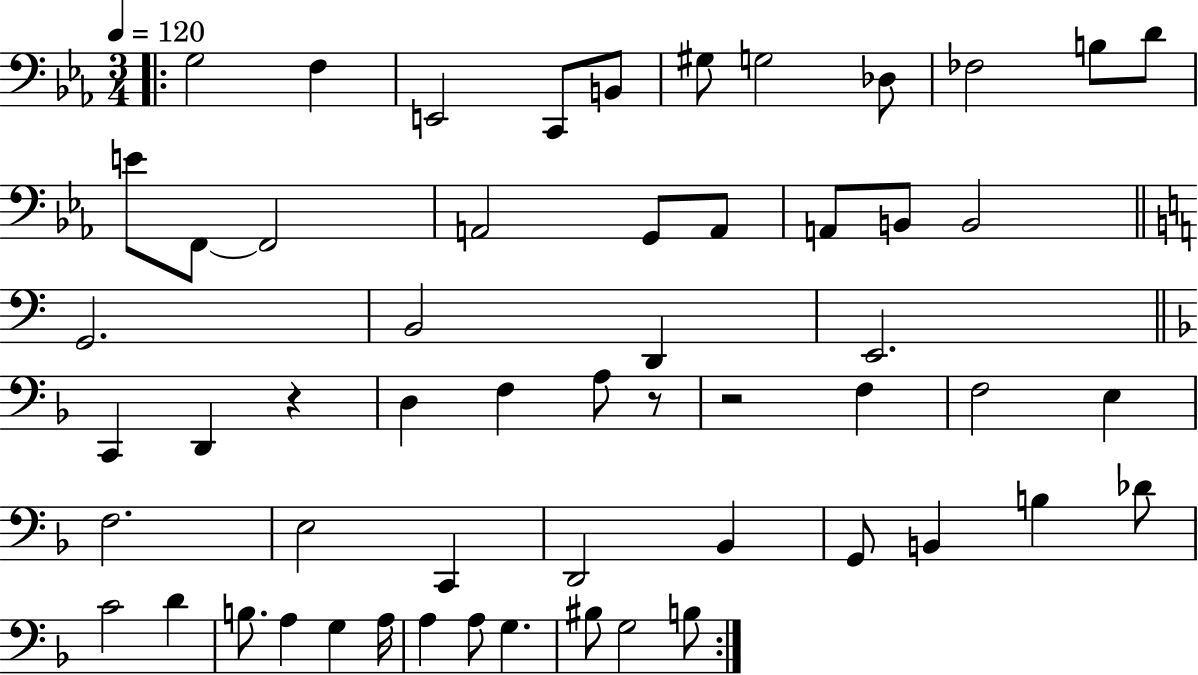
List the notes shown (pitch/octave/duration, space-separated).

G3/h F3/q E2/h C2/e B2/e G#3/e G3/h Db3/e Fb3/h B3/e D4/e E4/e F2/e F2/h A2/h G2/e A2/e A2/e B2/e B2/h G2/h. B2/h D2/q E2/h. C2/q D2/q R/q D3/q F3/q A3/e R/e R/h F3/q F3/h E3/q F3/h. E3/h C2/q D2/h Bb2/q G2/e B2/q B3/q Db4/e C4/h D4/q B3/e. A3/q G3/q A3/s A3/q A3/e G3/q. B#3/e G3/h B3/e